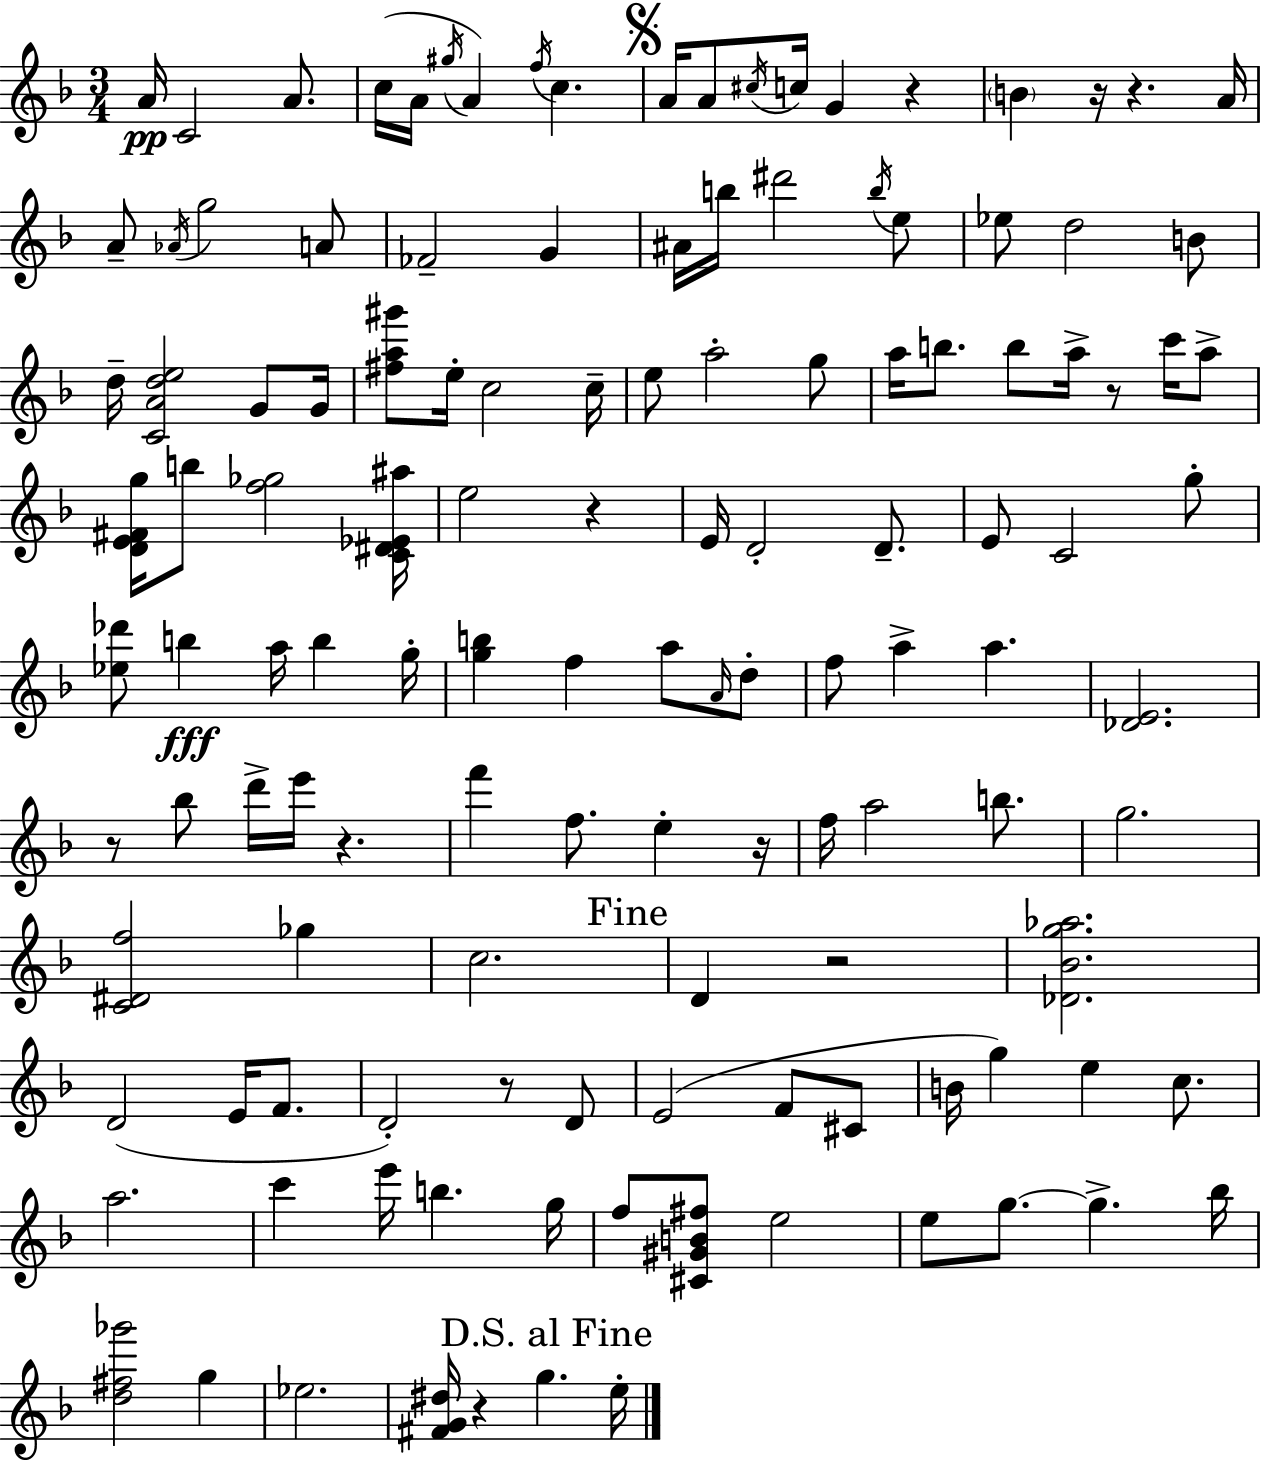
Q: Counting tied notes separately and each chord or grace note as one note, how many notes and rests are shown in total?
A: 128